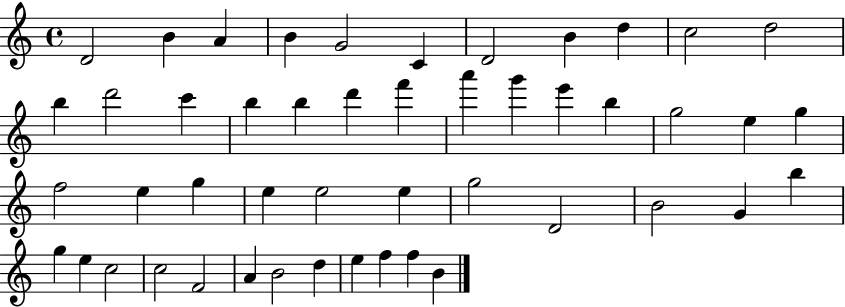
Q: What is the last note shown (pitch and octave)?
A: B4